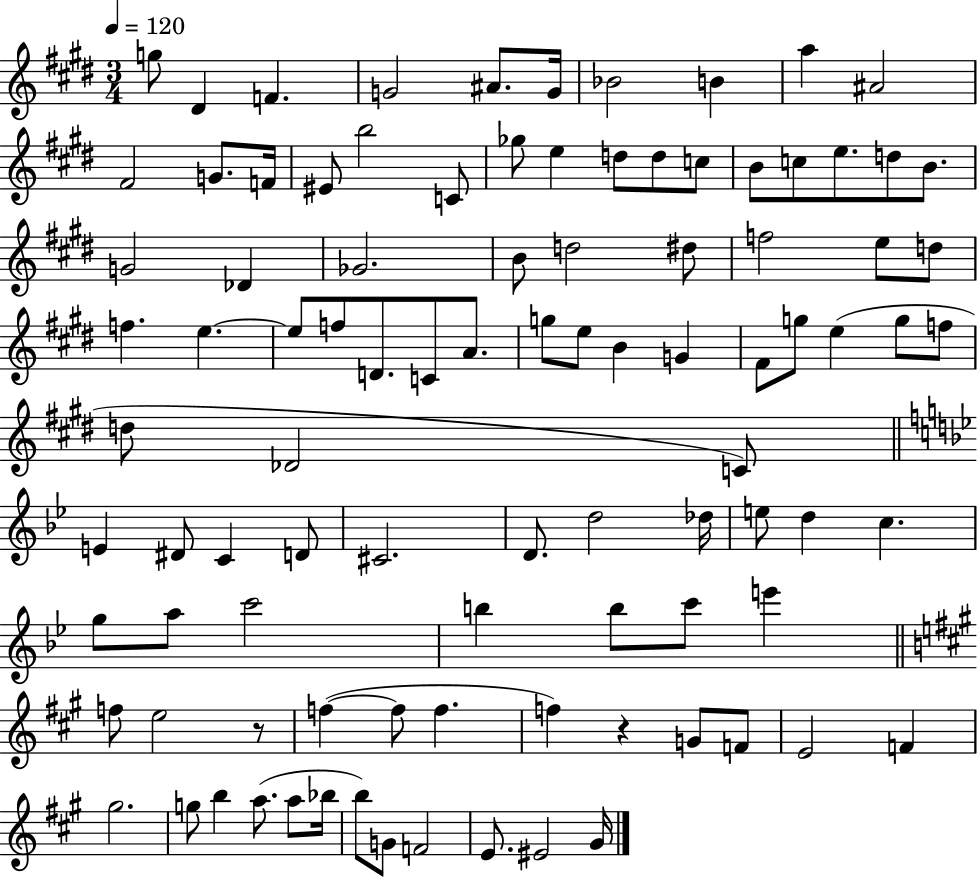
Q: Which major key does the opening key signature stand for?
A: E major